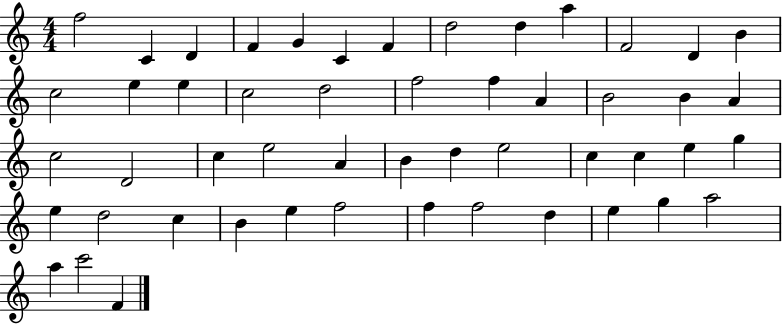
F5/h C4/q D4/q F4/q G4/q C4/q F4/q D5/h D5/q A5/q F4/h D4/q B4/q C5/h E5/q E5/q C5/h D5/h F5/h F5/q A4/q B4/h B4/q A4/q C5/h D4/h C5/q E5/h A4/q B4/q D5/q E5/h C5/q C5/q E5/q G5/q E5/q D5/h C5/q B4/q E5/q F5/h F5/q F5/h D5/q E5/q G5/q A5/h A5/q C6/h F4/q